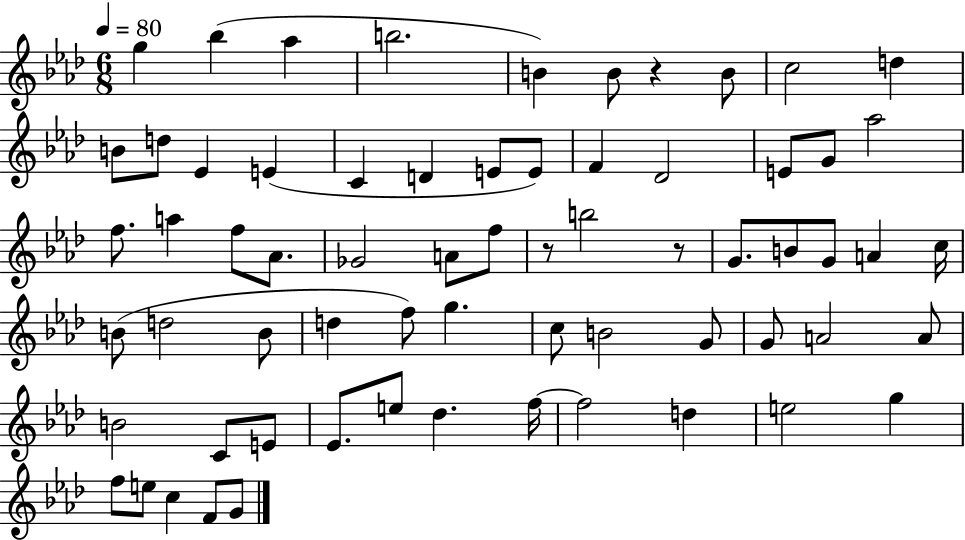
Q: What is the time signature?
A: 6/8